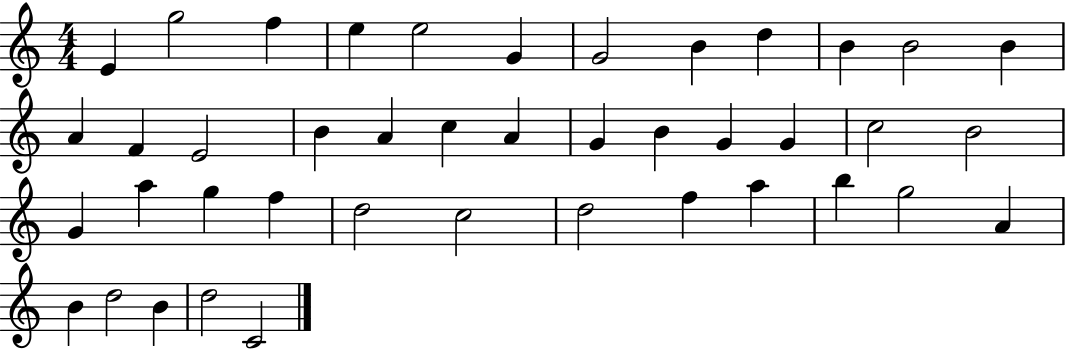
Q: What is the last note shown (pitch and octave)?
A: C4